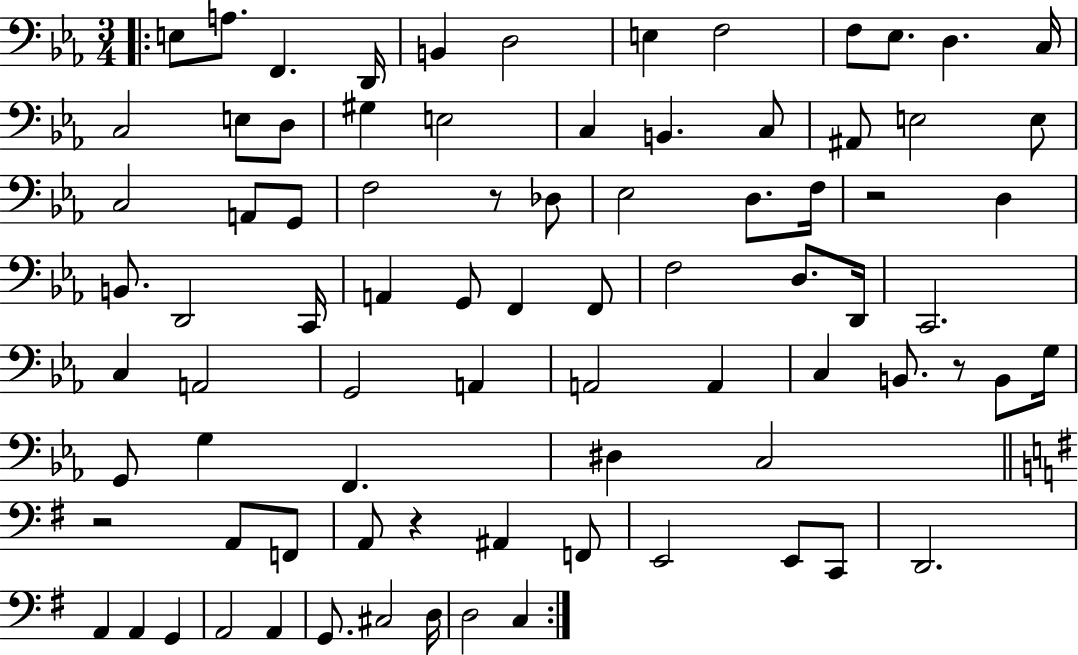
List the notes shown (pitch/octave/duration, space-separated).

E3/e A3/e. F2/q. D2/s B2/q D3/h E3/q F3/h F3/e Eb3/e. D3/q. C3/s C3/h E3/e D3/e G#3/q E3/h C3/q B2/q. C3/e A#2/e E3/h E3/e C3/h A2/e G2/e F3/h R/e Db3/e Eb3/h D3/e. F3/s R/h D3/q B2/e. D2/h C2/s A2/q G2/e F2/q F2/e F3/h D3/e. D2/s C2/h. C3/q A2/h G2/h A2/q A2/h A2/q C3/q B2/e. R/e B2/e G3/s G2/e G3/q F2/q. D#3/q C3/h R/h A2/e F2/e A2/e R/q A#2/q F2/e E2/h E2/e C2/e D2/h. A2/q A2/q G2/q A2/h A2/q G2/e. C#3/h D3/s D3/h C3/q